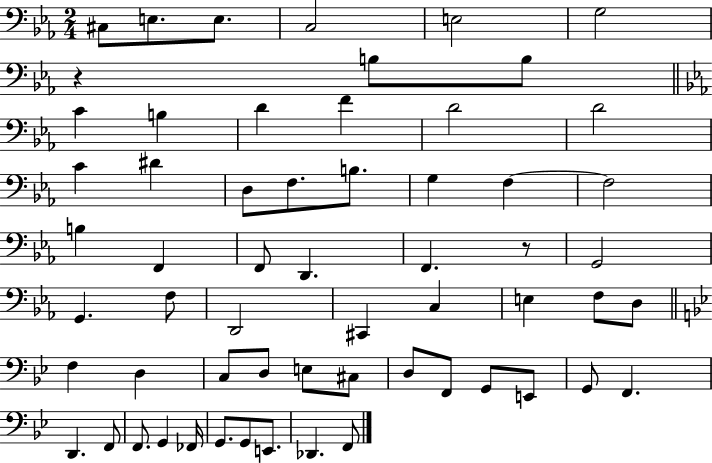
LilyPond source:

{
  \clef bass
  \numericTimeSignature
  \time 2/4
  \key ees \major
  cis8 e8. e8. | c2 | e2 | g2 | \break r4 b8 b8 | \bar "||" \break \key ees \major c'4 b4 | d'4 f'4 | d'2 | d'2 | \break c'4 dis'4 | d8 f8. b8. | g4 f4~ | f2 | \break b4 f,4 | f,8 d,4. | f,4. r8 | g,2 | \break g,4. f8 | d,2 | cis,4 c4 | e4 f8 d8 | \break \bar "||" \break \key g \minor f4 d4 | c8 d8 e8 cis8 | d8 f,8 g,8 e,8 | g,8 f,4. | \break d,4. f,8 | f,8. g,4 fes,16 | g,8. g,8 e,8. | des,4. f,8 | \break \bar "|."
}